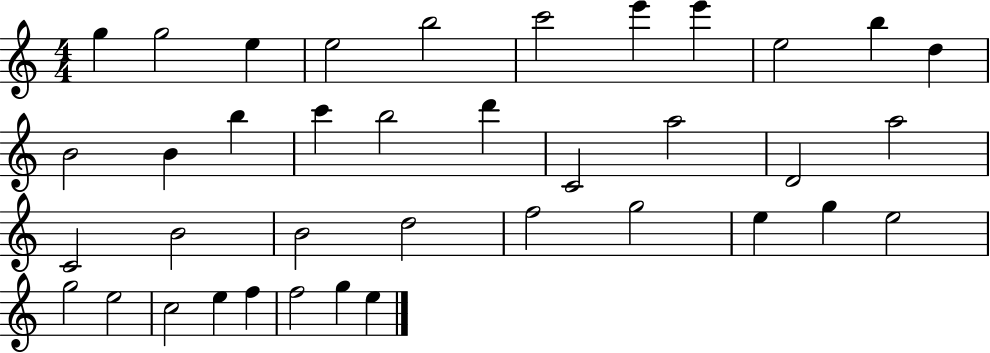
{
  \clef treble
  \numericTimeSignature
  \time 4/4
  \key c \major
  g''4 g''2 e''4 | e''2 b''2 | c'''2 e'''4 e'''4 | e''2 b''4 d''4 | \break b'2 b'4 b''4 | c'''4 b''2 d'''4 | c'2 a''2 | d'2 a''2 | \break c'2 b'2 | b'2 d''2 | f''2 g''2 | e''4 g''4 e''2 | \break g''2 e''2 | c''2 e''4 f''4 | f''2 g''4 e''4 | \bar "|."
}